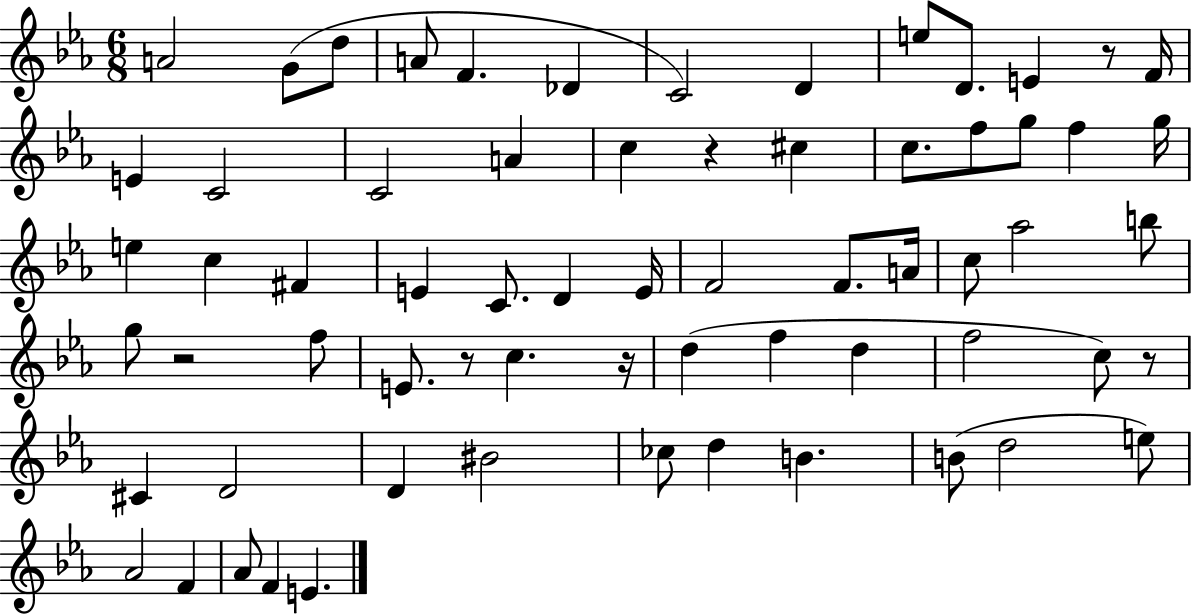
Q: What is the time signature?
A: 6/8